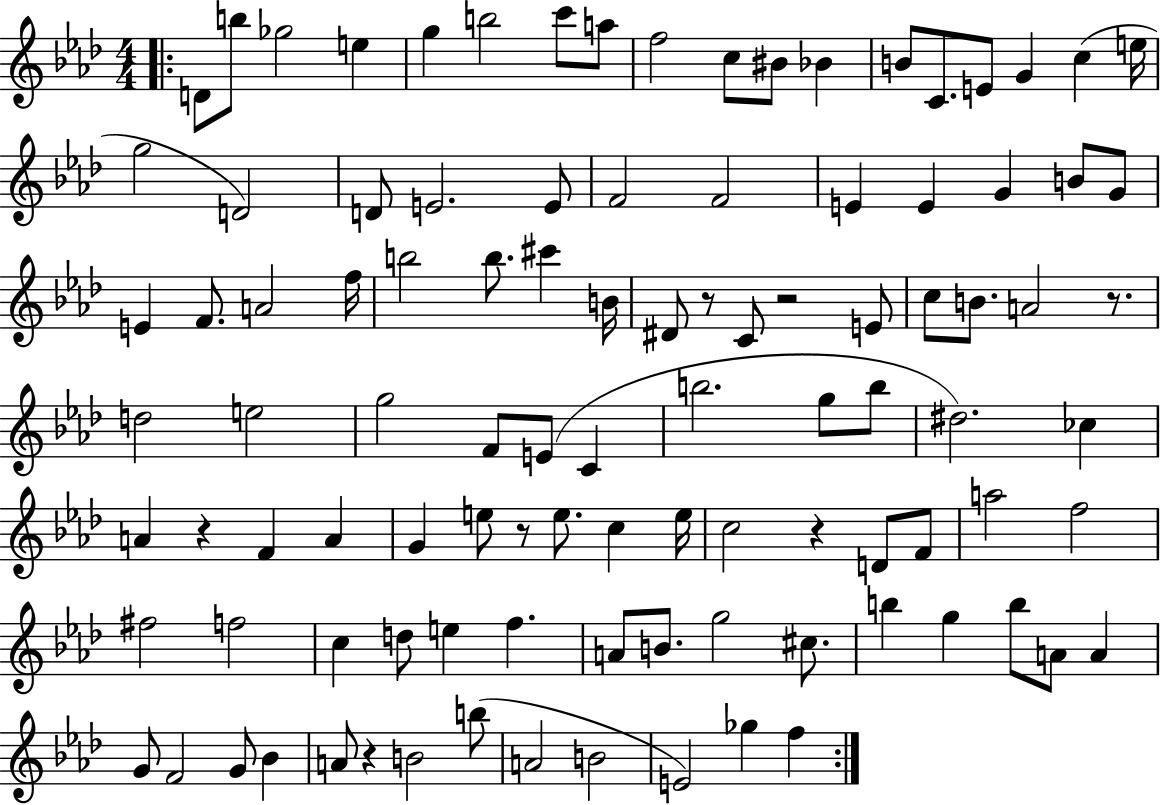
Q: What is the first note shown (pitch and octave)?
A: D4